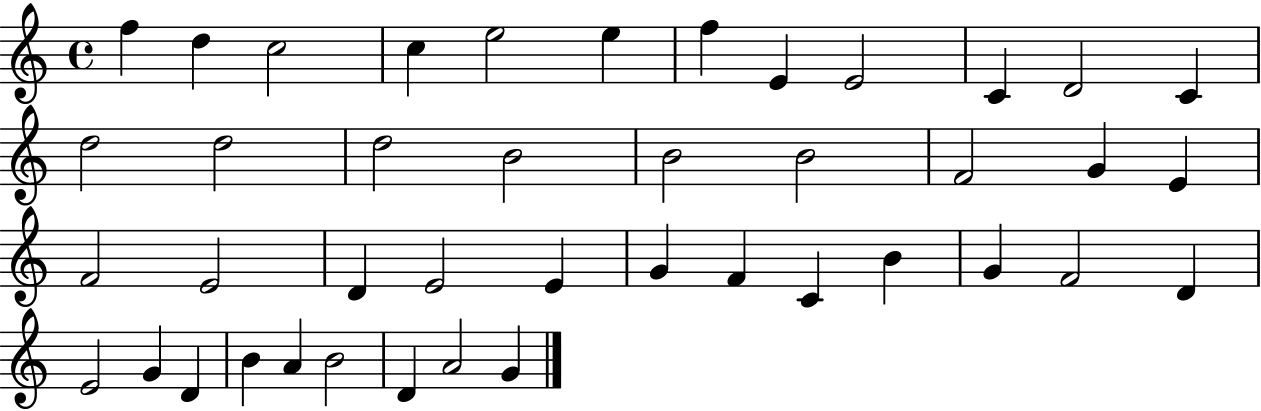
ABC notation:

X:1
T:
M:C
L:1/8
K:C
f2 d2 c4 | c2 e4 e2 | f2 E2 E4 | C2 D4 C2 |
d4 d4 | d4 B4 | B4 B4 | F4 G2 E2 |
F4 E4 | D2 E4 E2 | G2 F2 C2 B2 | G2 F4 D2 |
E4 G2 D2 | B2 A2 B4 | D2 A4 G2 |]